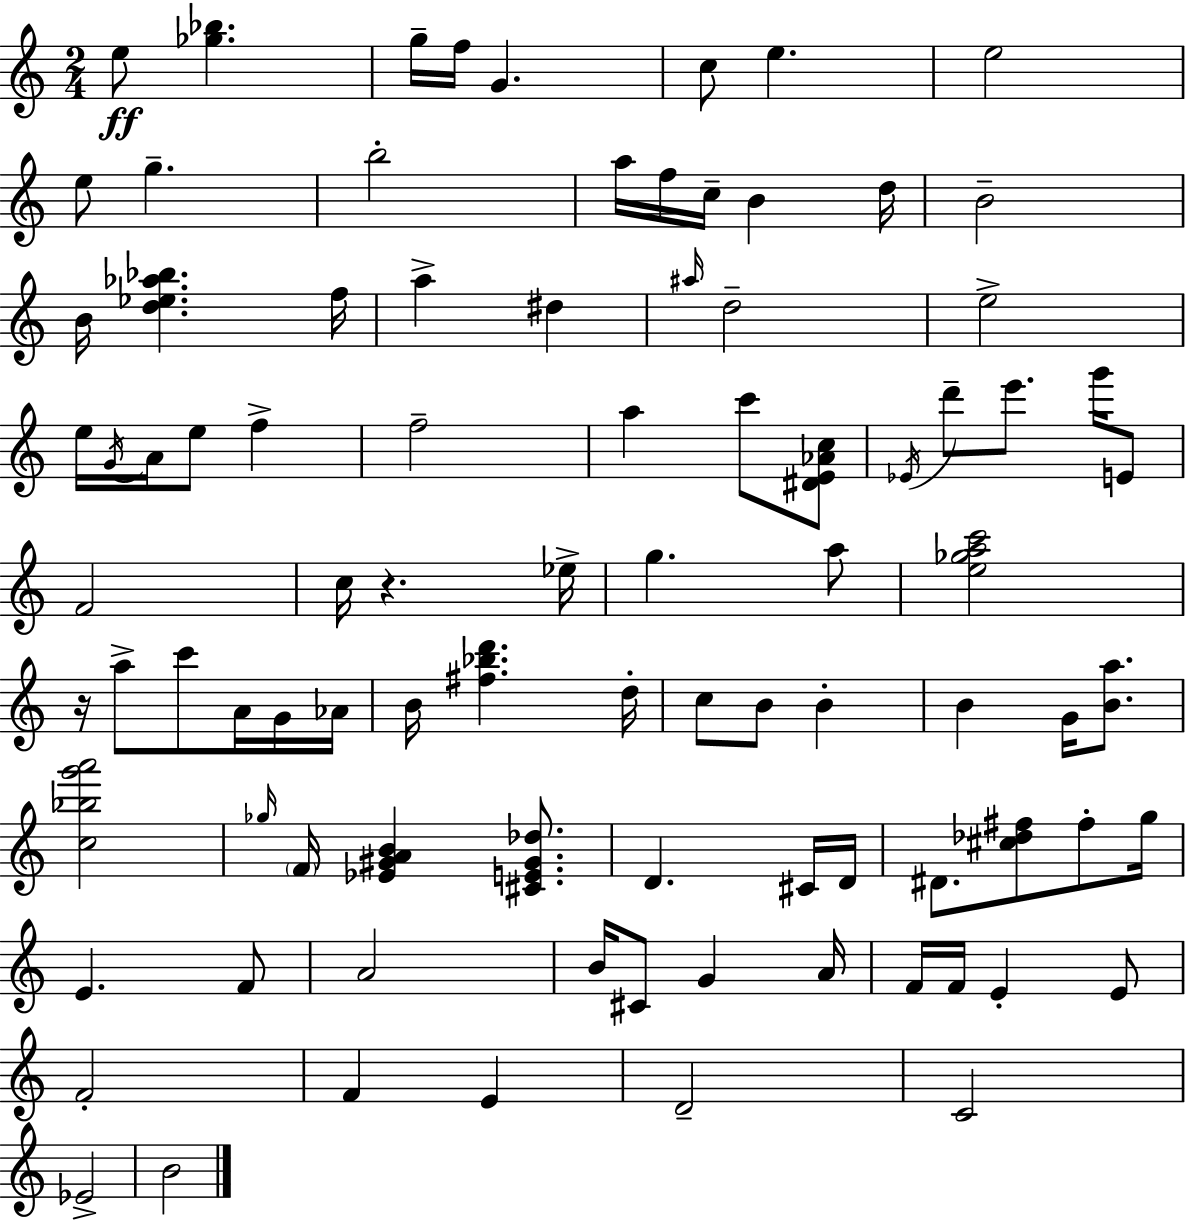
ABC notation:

X:1
T:
M:2/4
L:1/8
K:Am
!ff!e [_g_b]3 | !tenuto!g/2 f/2 G3 | c e3 | e4 |
e !tenuto!g3 | .b4 | a/2 f/2 !tenuto!c/2 B2 d/2 | !tenuto!B4 |
B/2 [d_e_a_b]3 f/2 | !accent!a2 ^d2 | {^a/2} !tenuto!d4 | !accent!e4 |
e/2 {/G/2} A/2 e !accent!f2 | !tenuto!f4 | a2 c' [^DE_Ac] | {/_E/2} !tenuto!d' =e'3/2 g'/2 =E |
F4 | c/2 z3 !accent!_e/2 | g3 a | [e_gac']4 |
z/2 !accent!a c' A/2 G/2 _A/2 | B/2 [^f_bd']3 .d/2 | c B .B2 | B2 G/2 [Ba]3/2 |
[c_bg'a']4 | {_g/2} F/2 [_E^GAB]2 [^C=E^G_d]3/2 | D3 ^C/2 D/2 | ^D3/2 [^c_d^f] .^f g/2 |
E3 F | A4 | B/2 ^C G2 A/2 | F/2 F/2 .E2 E |
.F4 | F2 E2 | !tenuto!D4 | C4 |
!accent!_E4 | B4 |]